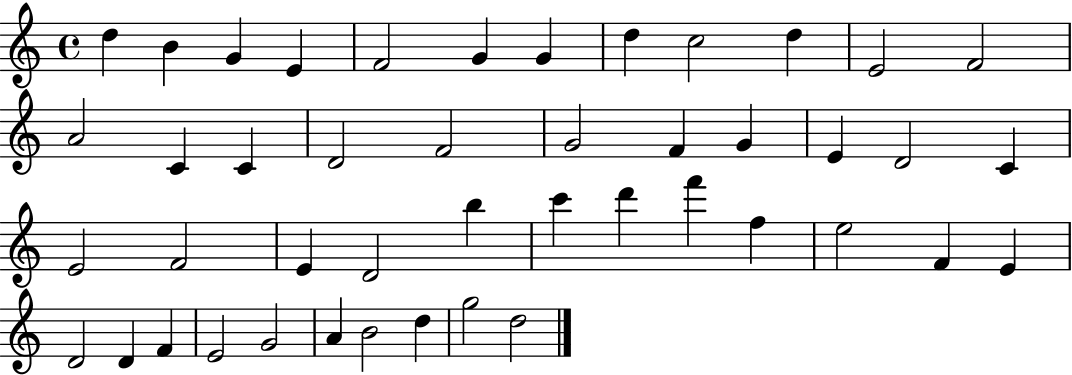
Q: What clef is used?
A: treble